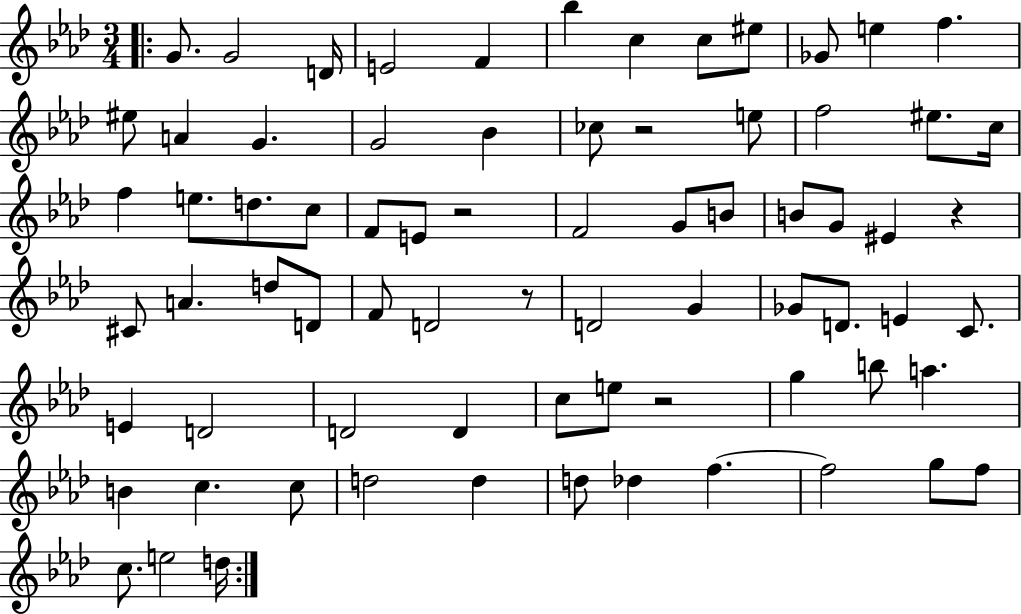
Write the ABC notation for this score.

X:1
T:
M:3/4
L:1/8
K:Ab
|: G3/2 G4 =D/2 | =E4 F2 | b2 c2 c ^e | _G =e2 f3 |
^e =A2 G3 | G4 B2 | _c z4 =e | f4 ^e3/2 c/2 |
f2 =e3/2 =d3/2 c | F =E z4 | F4 G =B | =B G ^E2 z2 |
^C =A3 =d =D | F =D4 z | =D4 G2 | _G =D3/2 =E2 C3/2 |
=E2 =D4 | =D4 =D2 | c =e z4 | g2 =b =a3 |
=B2 c3 c | =d4 =d2 | =d _d2 f3- | f4 g f |
c3/2 =e4 =d/2 :|